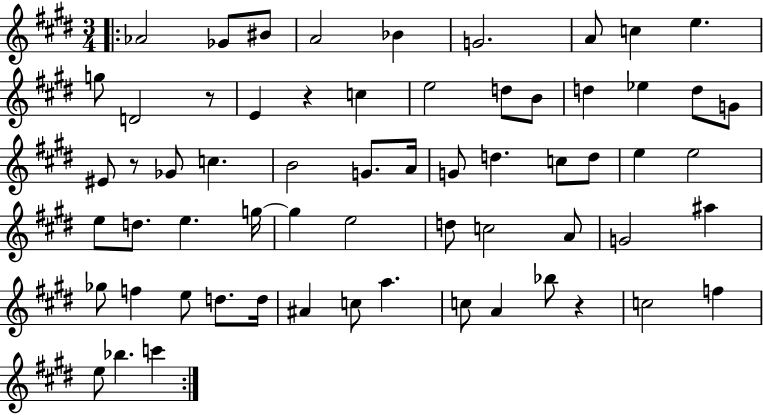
X:1
T:
M:3/4
L:1/8
K:E
|: _A4 _G ^B | A4 _B2 | =G6 | A =c2 e3 |
=g =D4 z | E2 z2 =c2 | e4 =d B | =d2 _e2 =d =G |
^E z _G =c3 | B4 =G3/2 A/2 | =G =d3 =c =d | e2 e4 |
e =d3/2 e3 =g/2- | =g2 e4 | =d =c4 A | =G4 ^a2 |
_g =f2 e =d3/2 =d/2 | ^A2 =c =a3 | =c A2 _b z2 | =c4 =f2 |
e _b3 =c'2 :|